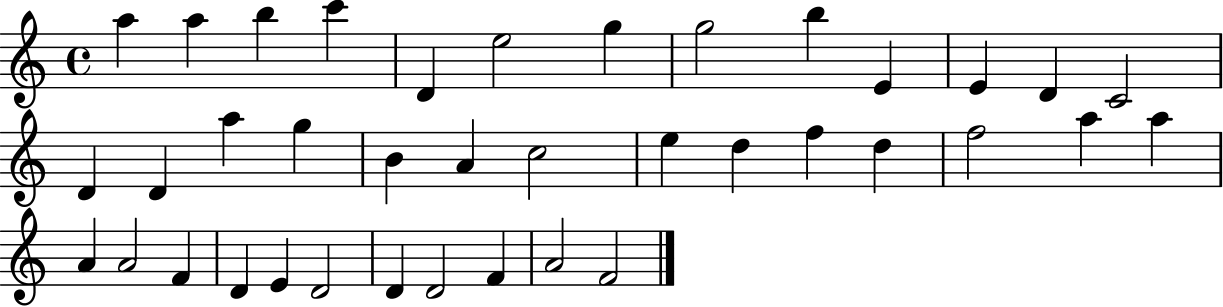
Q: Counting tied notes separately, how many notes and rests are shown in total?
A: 38